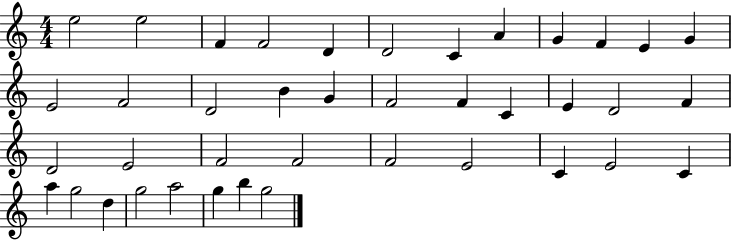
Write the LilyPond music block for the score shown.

{
  \clef treble
  \numericTimeSignature
  \time 4/4
  \key c \major
  e''2 e''2 | f'4 f'2 d'4 | d'2 c'4 a'4 | g'4 f'4 e'4 g'4 | \break e'2 f'2 | d'2 b'4 g'4 | f'2 f'4 c'4 | e'4 d'2 f'4 | \break d'2 e'2 | f'2 f'2 | f'2 e'2 | c'4 e'2 c'4 | \break a''4 g''2 d''4 | g''2 a''2 | g''4 b''4 g''2 | \bar "|."
}